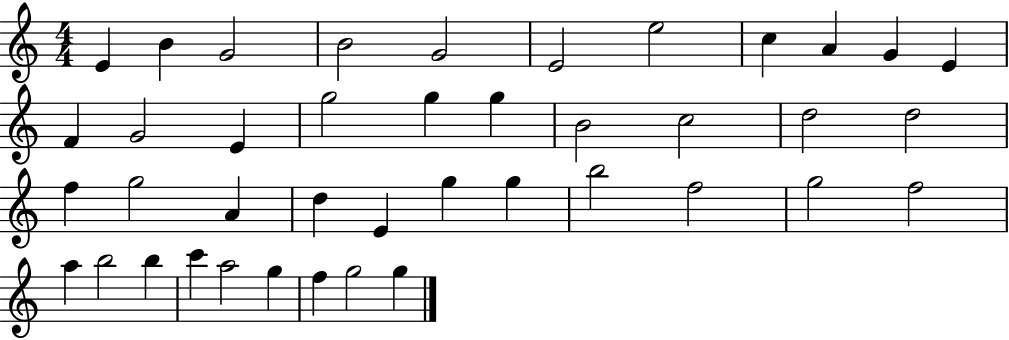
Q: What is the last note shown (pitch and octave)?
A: G5